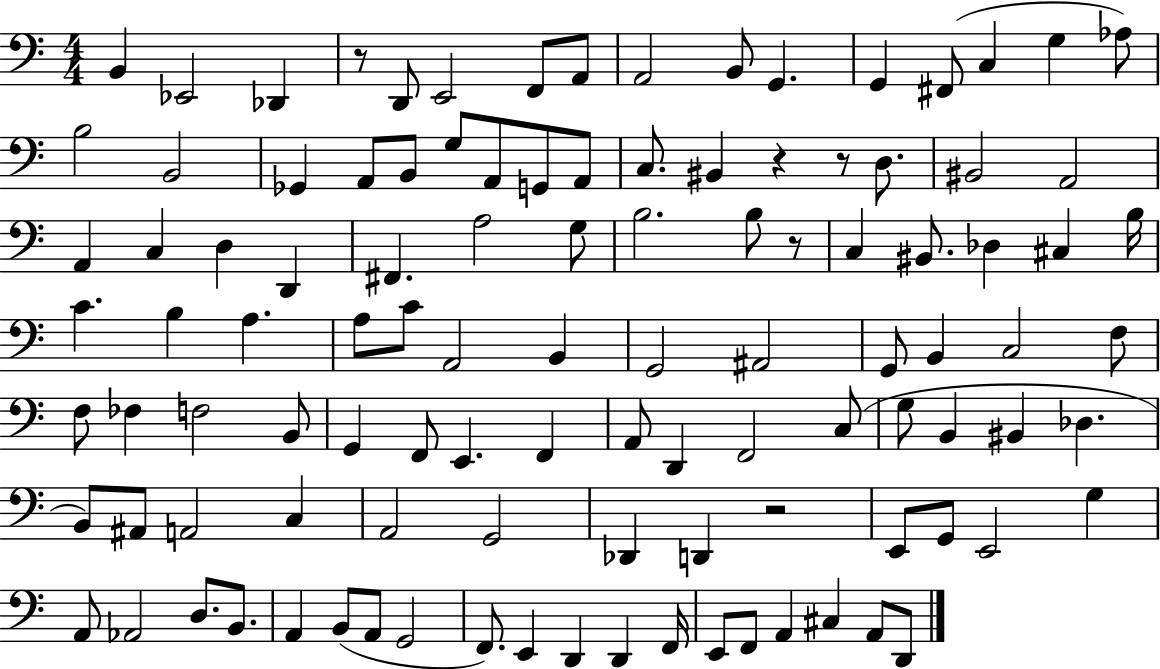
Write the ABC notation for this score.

X:1
T:
M:4/4
L:1/8
K:C clef=bass
B,,2 _E,,4 _D,,2 | z D,, E,,4 F,, A,, | A,,4 B,, G,,3 | G,,2 (^F,, C,2 G,2 _A,) |
B,4 B,,4 | _G,,2 A,, B,, =G, A,, =G,, A,, | C,3/2 ^B,,2 z2 z D,3/2 | ^B,,4 A,,4 |
A,,2 C,2 D,2 D,,2 | ^F,,3 A,4 G, | B,6 B, z | C,2 ^B,,3/2 _D,2 ^C,2 =B,/2 |
C3 B,2 A,3 | A, C A,,4 B,,2 | G,,4 ^A,,4 | G,, B,,2 C,4 F, |
F, _F,2 =F,4 B,, | G,,2 F,, E,,3 F,,2 | A,, D,,2 F,,4 (C, | G, B,,2 ^B,,2 _D,3 |
B,,) ^A,, =A,,4 C,2 | A,,4 G,,4 | _D,,2 =D,,2 z4 | E,, G,, E,,4 G,2 |
A,, _A,,4 D,3/2 B,,3/2 | A,,2 (B,, A,, G,,4 | F,,3/2) E,,2 D,,2 D,,2 F,,/2 | E,, F,, A,,2 ^C,2 A,, D,, |]